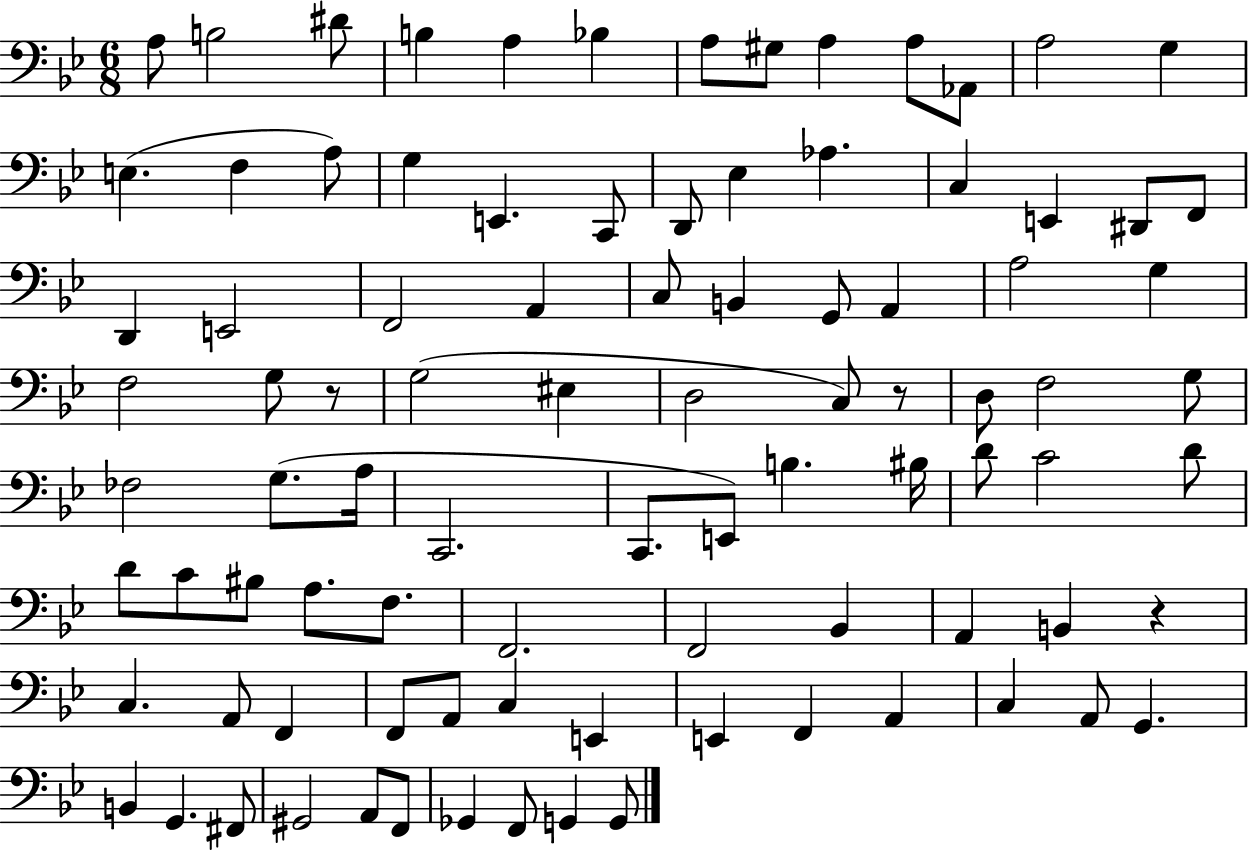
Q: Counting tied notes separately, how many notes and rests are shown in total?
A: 92